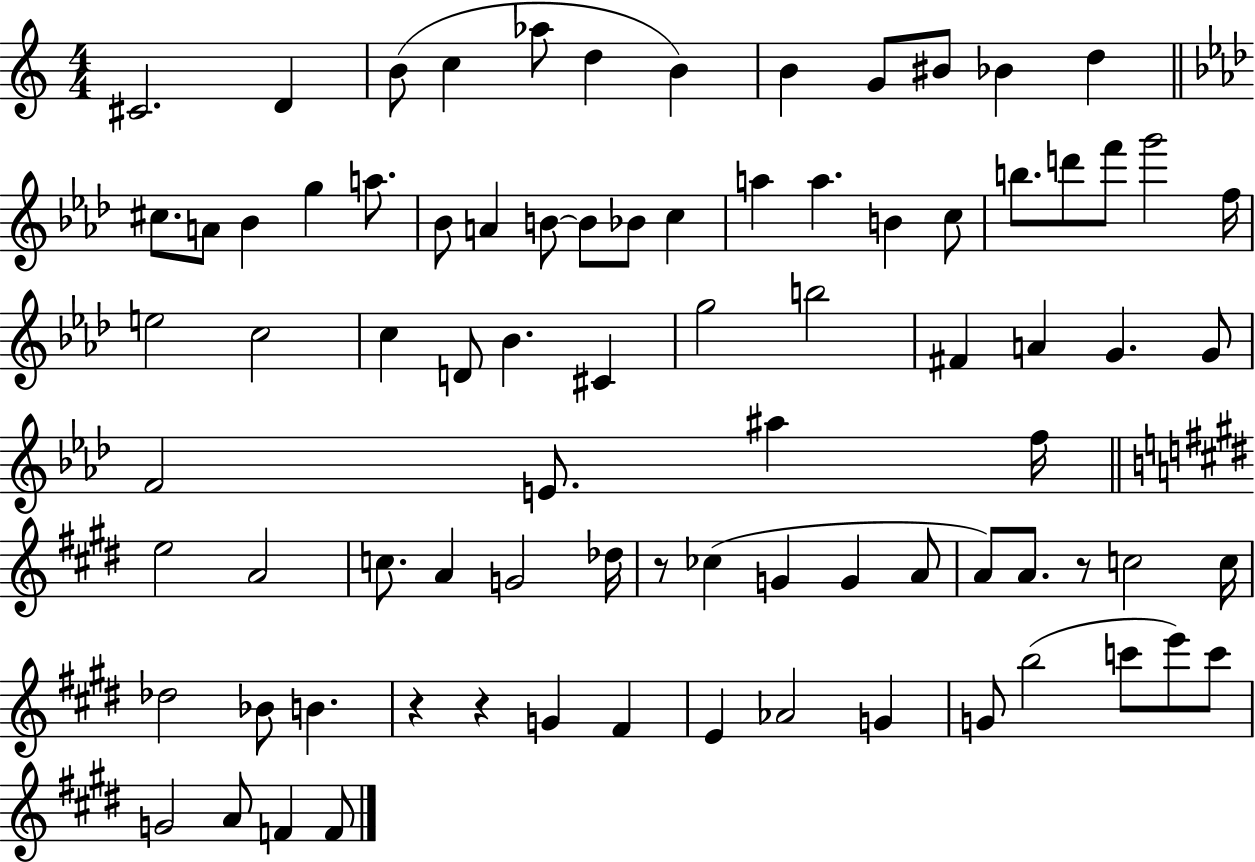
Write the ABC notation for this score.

X:1
T:
M:4/4
L:1/8
K:C
^C6 D2 | (B c2 _a d2 B2) | B2 G ^B _B2 d2 ||
K:Fm
^c3/2 =A B2 g2 =a3/2 | B =A2 =B- =B _B c2 | =a2 =a3 =B2 c | =b3/2 =d' f' g'4 f/2 |
=e4 c4 | c2 =D B3 ^C2 | g4 =b4 | ^F2 =A2 G3 G |
F4 =E3/2 ^a2 f/2 ||
K:E
e4 A4 | =c3/2 A2 =G4 _d/2 | z (_c2 =G2 =G2 A | A) A3/2 z =c4 =c/2 |
_d4 _B =B3 | z2 z2 =G2 F2 | E2 _A4 =G2 | =G (b4 =c' e') =c' |
=G4 A =F2 =F |]